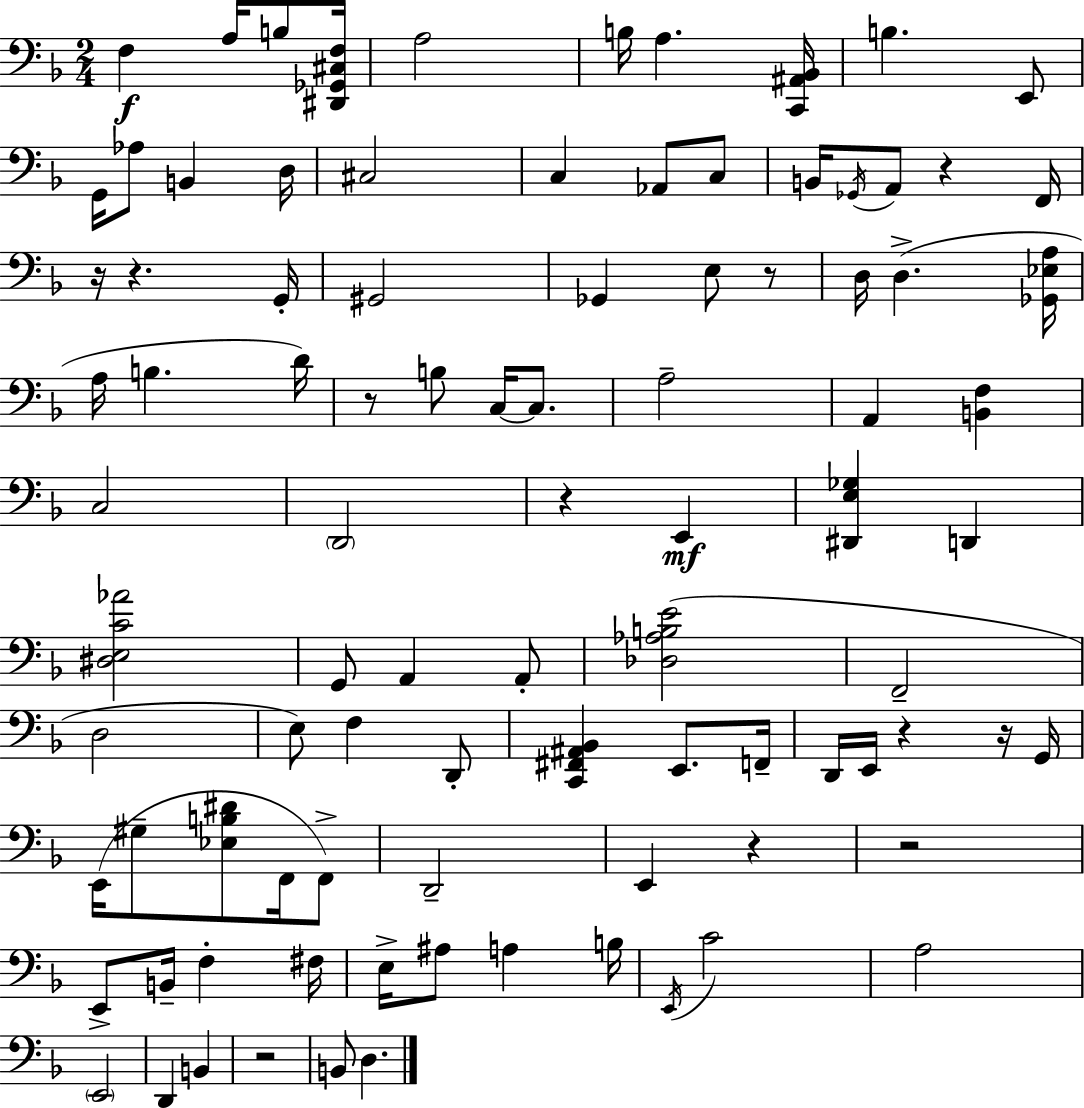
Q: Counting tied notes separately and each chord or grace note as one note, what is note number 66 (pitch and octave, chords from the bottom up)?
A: E2